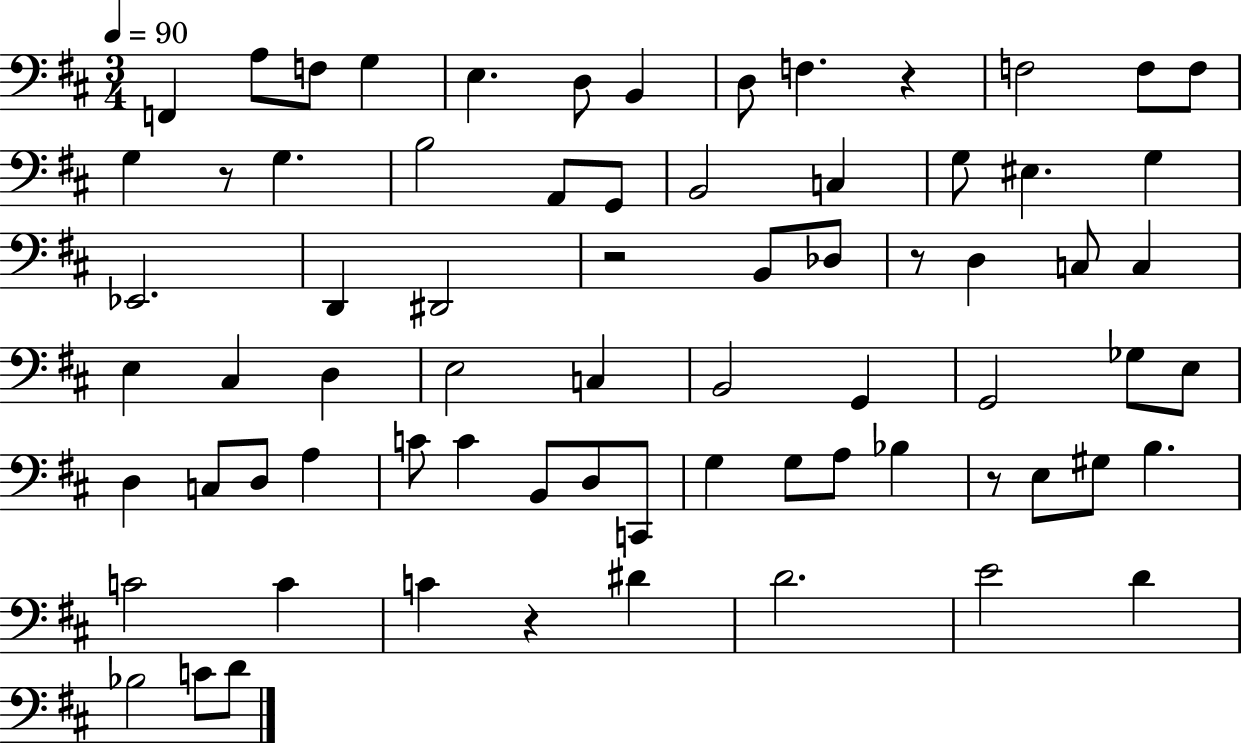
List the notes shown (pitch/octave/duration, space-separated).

F2/q A3/e F3/e G3/q E3/q. D3/e B2/q D3/e F3/q. R/q F3/h F3/e F3/e G3/q R/e G3/q. B3/h A2/e G2/e B2/h C3/q G3/e E#3/q. G3/q Eb2/h. D2/q D#2/h R/h B2/e Db3/e R/e D3/q C3/e C3/q E3/q C#3/q D3/q E3/h C3/q B2/h G2/q G2/h Gb3/e E3/e D3/q C3/e D3/e A3/q C4/e C4/q B2/e D3/e C2/e G3/q G3/e A3/e Bb3/q R/e E3/e G#3/e B3/q. C4/h C4/q C4/q R/q D#4/q D4/h. E4/h D4/q Bb3/h C4/e D4/e